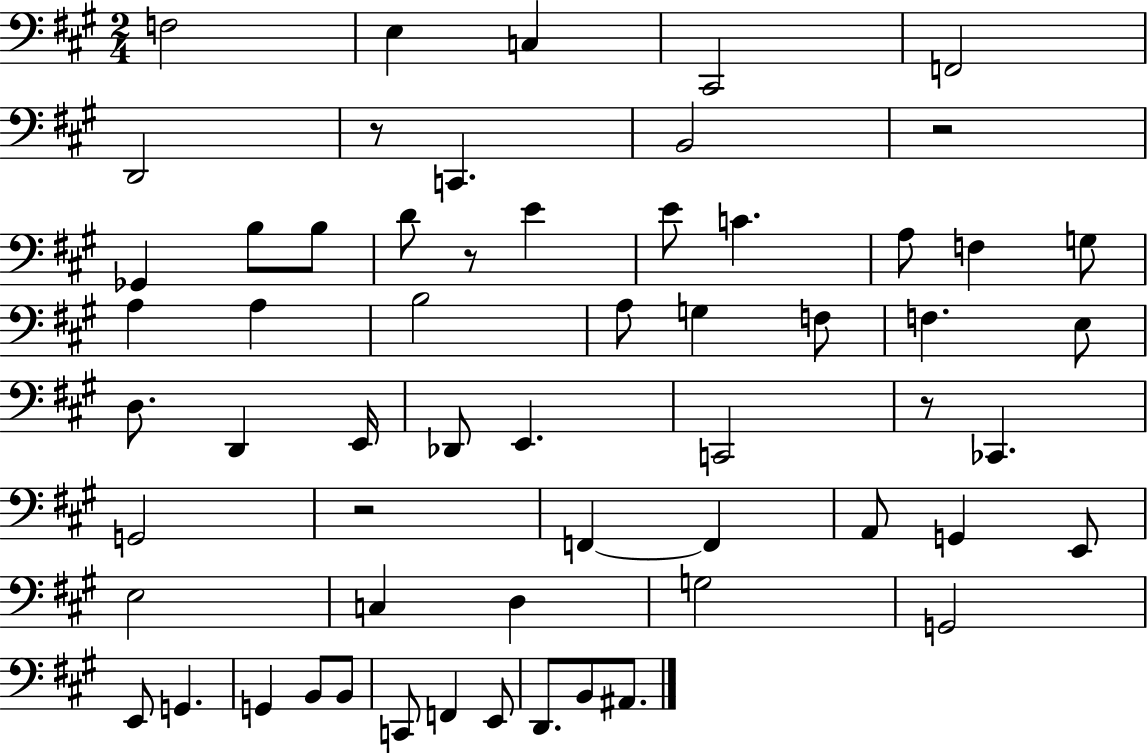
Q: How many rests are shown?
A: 5